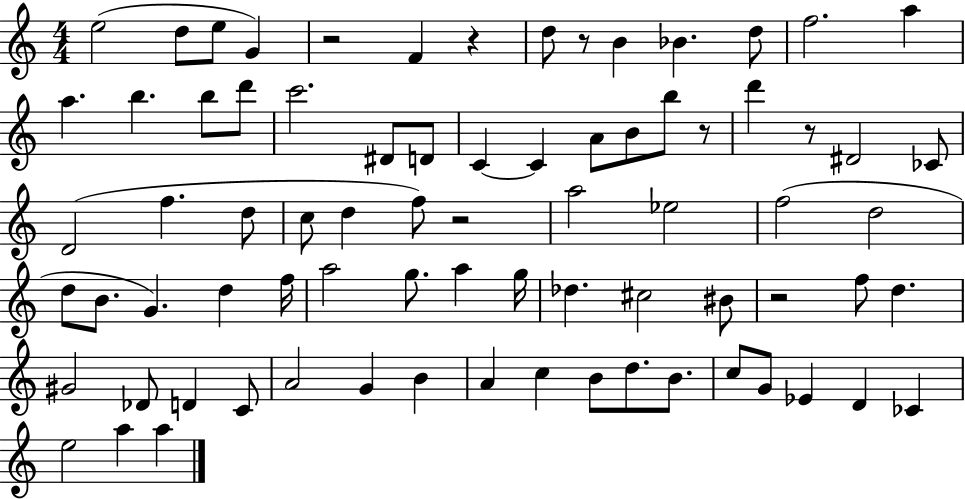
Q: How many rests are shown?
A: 7